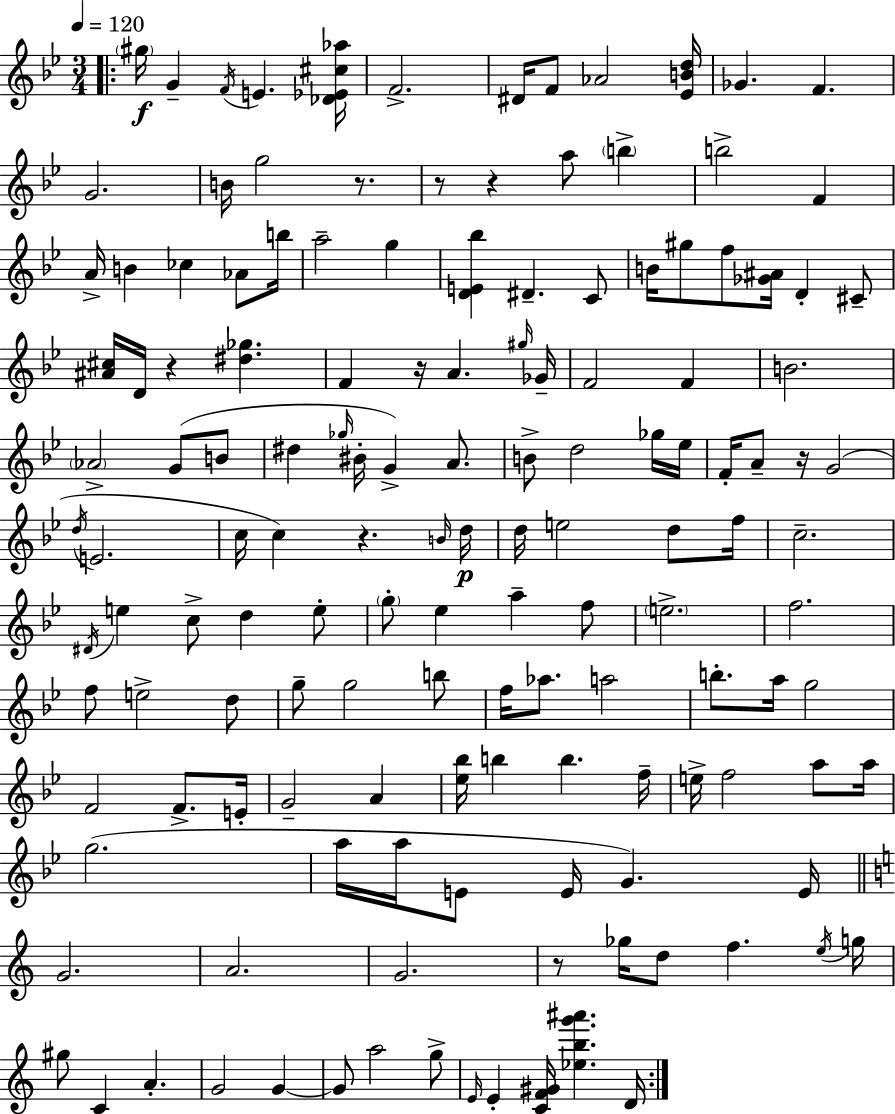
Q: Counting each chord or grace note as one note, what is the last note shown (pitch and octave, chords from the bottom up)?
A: D4